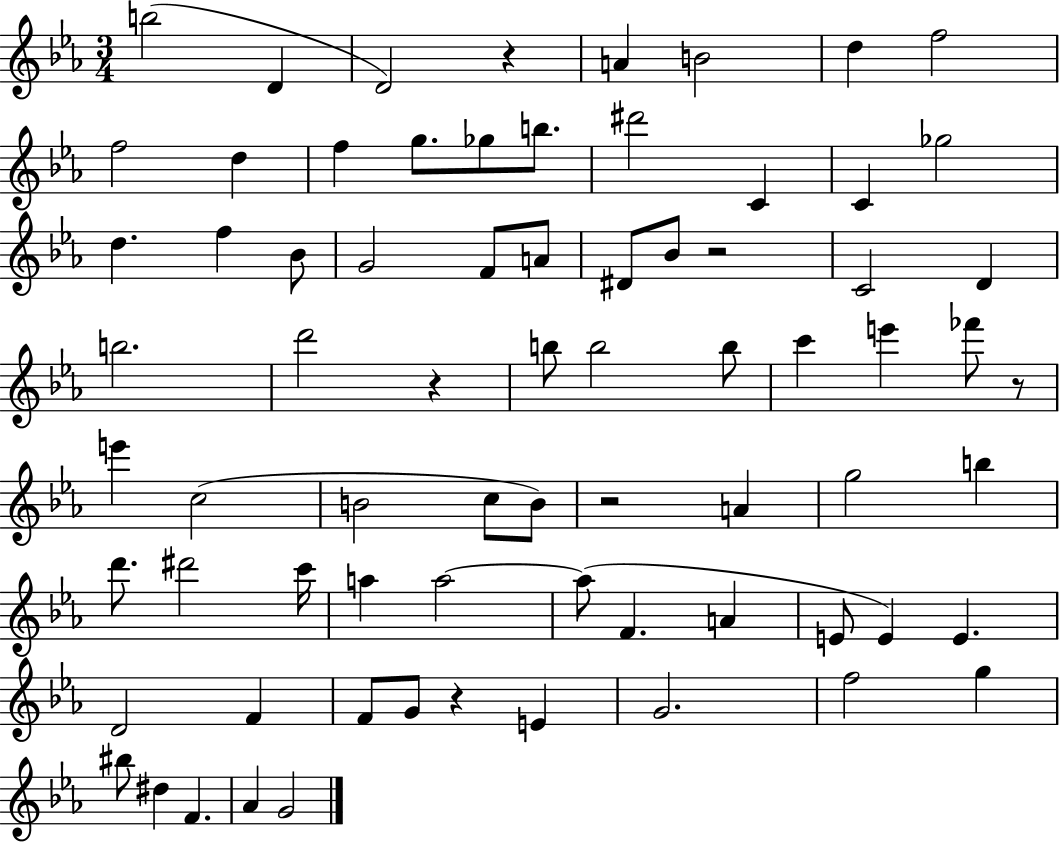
X:1
T:
M:3/4
L:1/8
K:Eb
(=b4 D2 | D4) z2 | =A2 =B4 | d2 f4 |
f4 d2 | f2 g3/2 _g =b3/2 | ^d'4 C2 | C2 _g4 |
d3 f2 B | G4 F =A | ^D B z4 | C4 D2 |
=b6 | d'4 z2 | =b =b4 =b | c'2 =e'2 _f' z |
=e'2 (c4 | =B4 c =B) | z4 =A2 | g4 =b2 |
d'3/2 ^d'4 c'/2 | =a2 =a4- | (=a F3 =A2 | =E =E2) =E3 |
D4 F2 | F G z2 =E2 | G6 | f4 g2 |
^b ^d2 F3 | A2 G4 |]